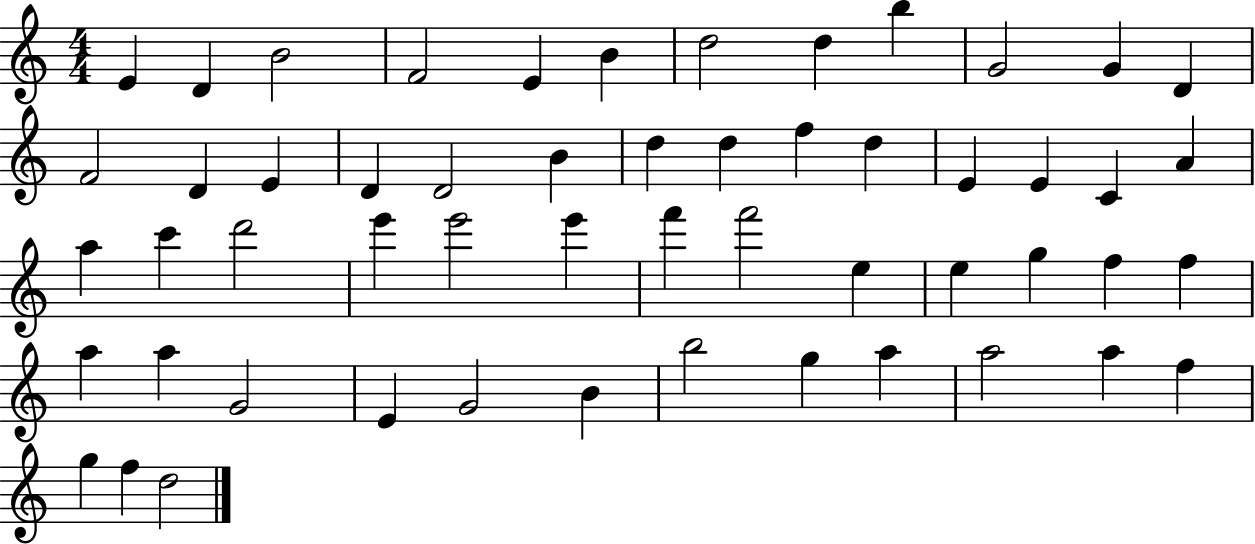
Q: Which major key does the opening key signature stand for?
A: C major